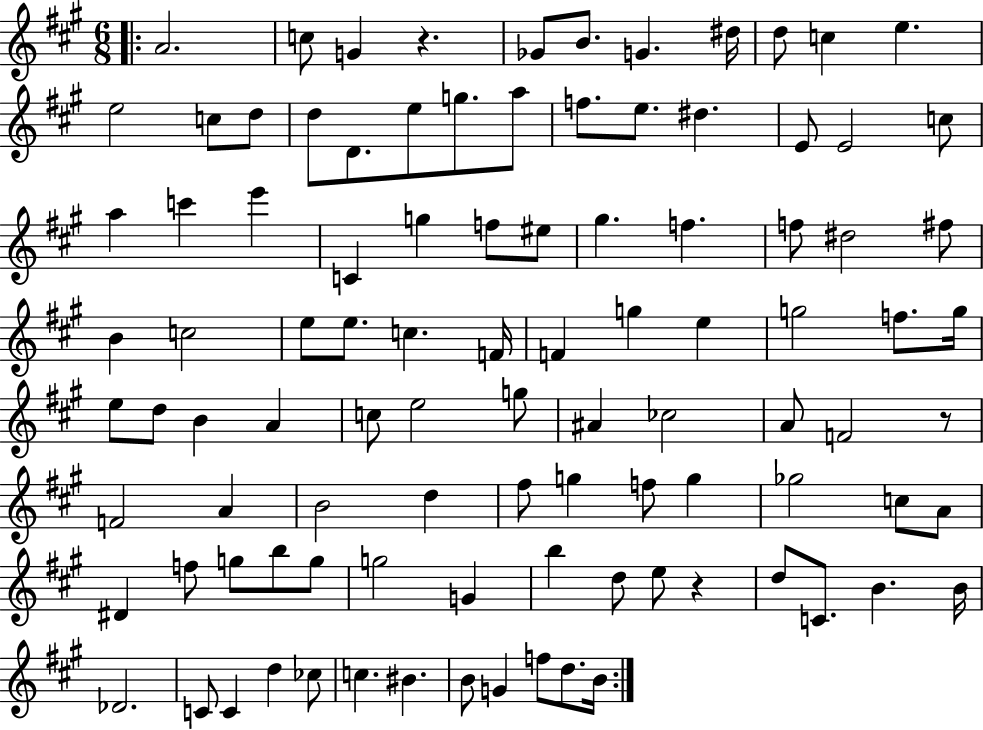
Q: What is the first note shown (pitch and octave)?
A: A4